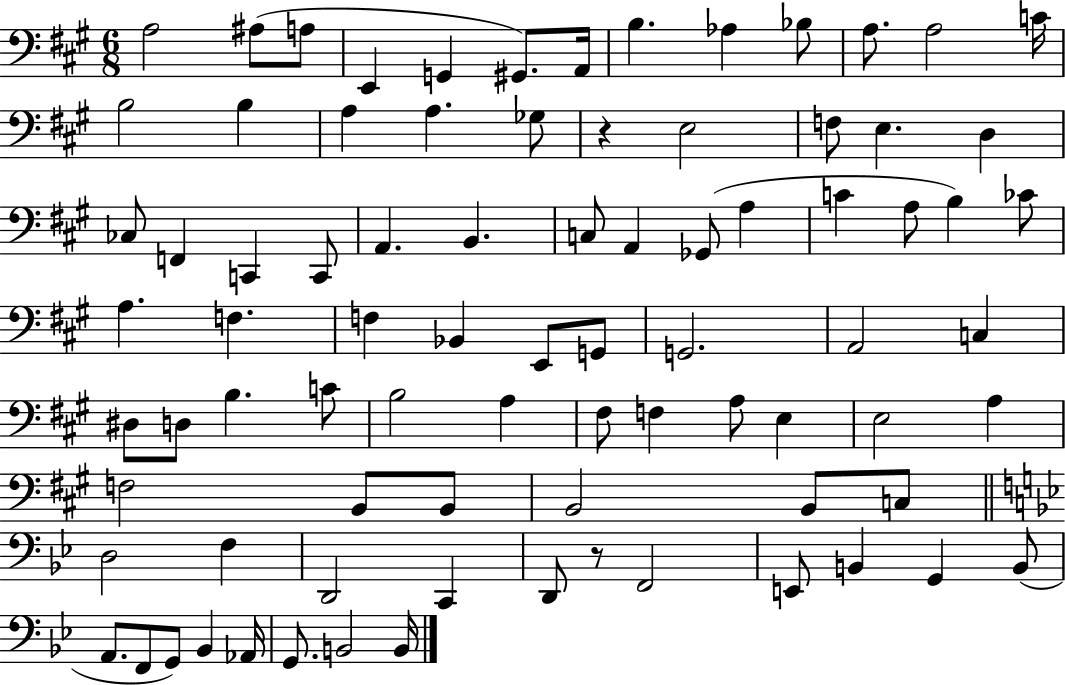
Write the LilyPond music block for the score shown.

{
  \clef bass
  \numericTimeSignature
  \time 6/8
  \key a \major
  a2 ais8( a8 | e,4 g,4 gis,8.) a,16 | b4. aes4 bes8 | a8. a2 c'16 | \break b2 b4 | a4 a4. ges8 | r4 e2 | f8 e4. d4 | \break ces8 f,4 c,4 c,8 | a,4. b,4. | c8 a,4 ges,8( a4 | c'4 a8 b4) ces'8 | \break a4. f4. | f4 bes,4 e,8 g,8 | g,2. | a,2 c4 | \break dis8 d8 b4. c'8 | b2 a4 | fis8 f4 a8 e4 | e2 a4 | \break f2 b,8 b,8 | b,2 b,8 c8 | \bar "||" \break \key bes \major d2 f4 | d,2 c,4 | d,8 r8 f,2 | e,8 b,4 g,4 b,8( | \break a,8. f,8 g,8) bes,4 aes,16 | g,8. b,2 b,16 | \bar "|."
}